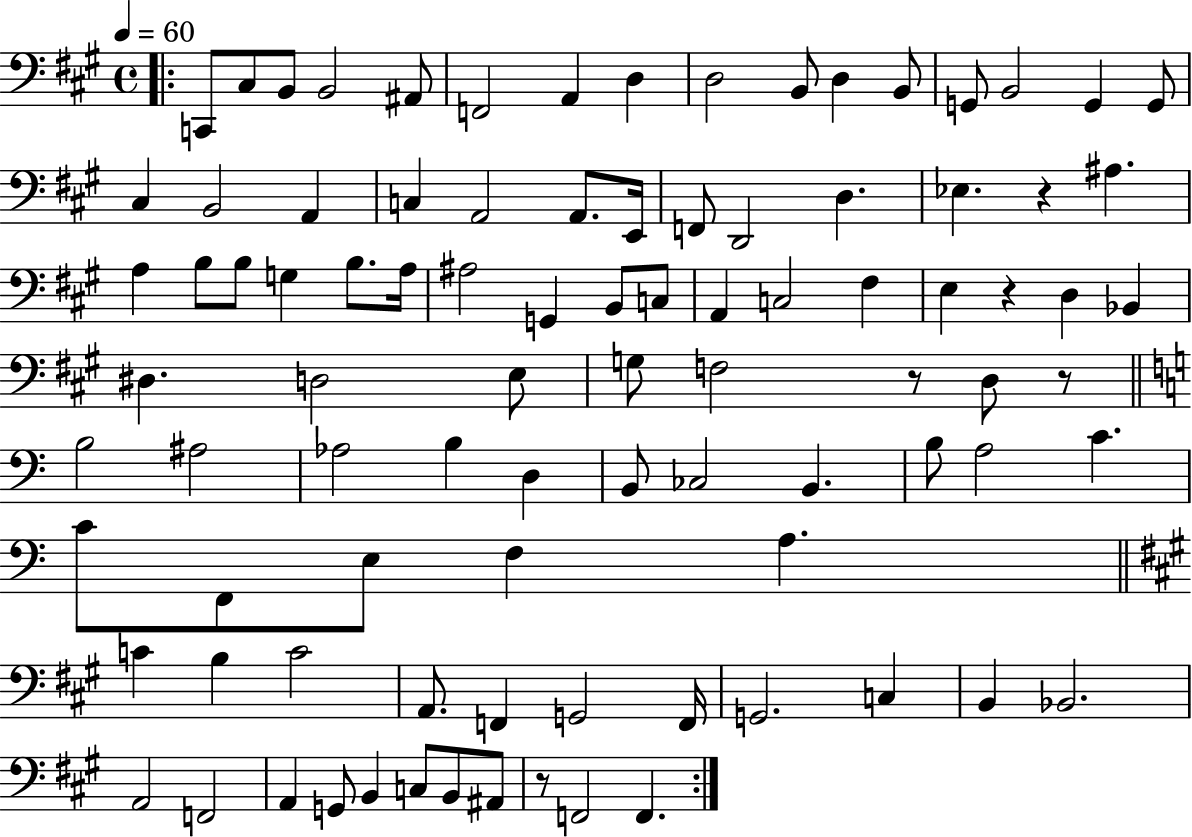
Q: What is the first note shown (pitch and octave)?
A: C2